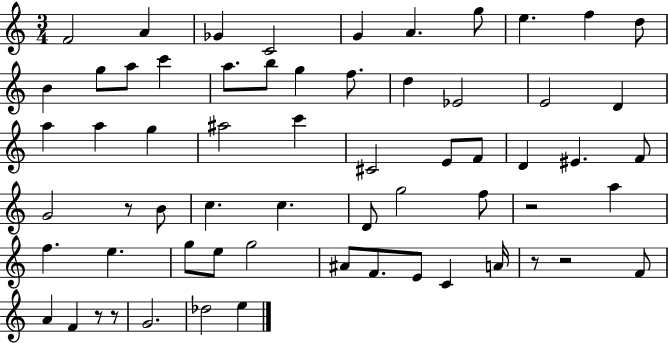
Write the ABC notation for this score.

X:1
T:
M:3/4
L:1/8
K:C
F4 A2 | _G2 C4 | G2 A3 g | e3 f2 d |
B2 g a c'2 | a3/2 b g2 f3/2 | d2 _E4 | E4 D2 |
a2 a2 g2 | ^a4 c'2 | ^C4 E F | D2 ^E3 F |
G4 z B | c3 c3 | D g4 f | z4 a2 |
f3 e3 | g e g4 | ^A F3/2 E C2 =A/2 | z z4 F |
A2 F2 z z | G6 | _d4 e2 |]